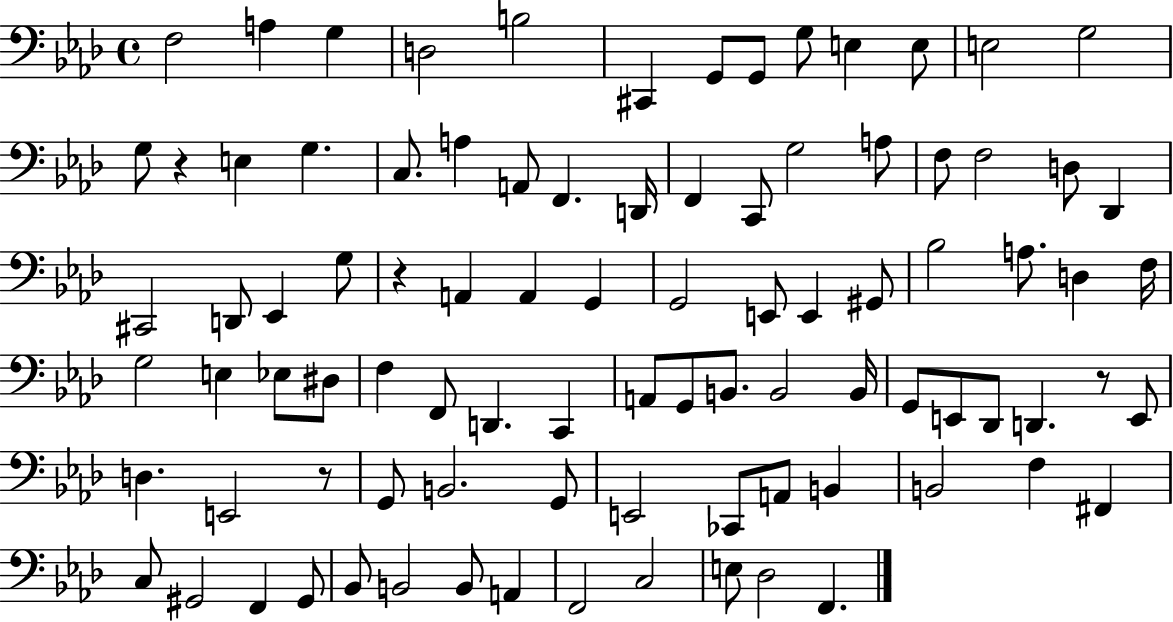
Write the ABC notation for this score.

X:1
T:
M:C
L:1/8
K:Ab clef=bass
F,4 =A,2 G,2 | =D,4 =B,4 | ^C,,2 G,, G,, G, =E,2 =E, | =E,4 G,4 |
G, z2 =E,2 G,3 | C,3/2 =A,2 =A,, F,,3 =D,,/2 | F,,2 C,, G,4 =A, | F, F,4 =D, _D,,2 |
^C,,4 =D,, E,,2 G, | z2 =A,,2 =A,,2 G,,2 | G,,4 =E,, =E,,2 ^G,, | B,4 =A,3/2 =D,2 F,/2 |
G,4 =E,2 _E, ^D, | F,2 F,, =D,,3 C,,2 | =A,, G,, =B,,3/2 =B,,4 =B,,/2 | G,, =E,, D,, =D,,3 z =E,, |
=D,3 =E,,4 z | G,, =B,,6 G,, | =E,,4 _C,, =A,, =B,,2 | =B,,4 F,2 ^F,,2 |
C, ^G,,4 F,,2 ^G,, | B,, =B,,4 =B,, =A,,2 | F,,4 C,4 | =E, D,4 F,,3 |]